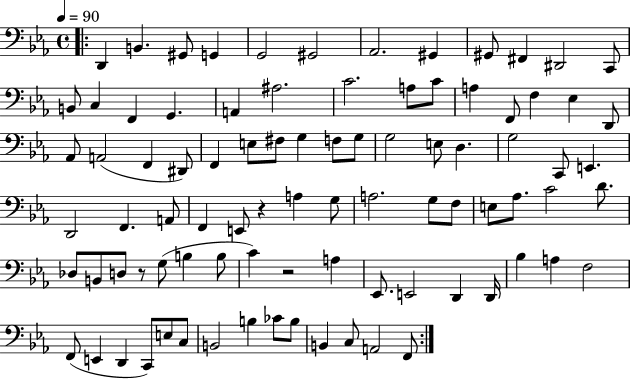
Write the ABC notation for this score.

X:1
T:
M:C
L:1/8
Q:1/4=90
K:Eb clef=bass
|: D,,2 =B,,3 ^G,, =G,,2 | G,,4 ^G,,4 | A,,6 ^G,,2 | ^G,, ^F,,2 ^D,,4 C,, |
=B,, C,2 F,,2 G,,3 | =A,,2 ^A,6 | C6 =A, C | =A,2 F,, F,2 E,2 D,, |
A,, (=A,,4 F,,2 ^D,,) | F,,2 =E, ^F, G,2 =F, G, | G,4 =E, D,3 | G,4 C,, =E,,3 |
D,,4 F,,3 =A,, | F,,2 =E,, z2 =A,2 G, | =A,6 G, F, | =E, A,3/2 C4 D3/2 |
_D, =B,, =D, z (G, =B,2 =B, | C2) z4 =A,2 | E,,3/2 =E,,4 D,,2 D,,/2 | B,2 =A,2 F,4 |
(F,, =E,,2 D,,2 C,,) =E, C, | =B,,4 =B,2 _C =B, | =B,,2 C, =A,,4 F,, :|